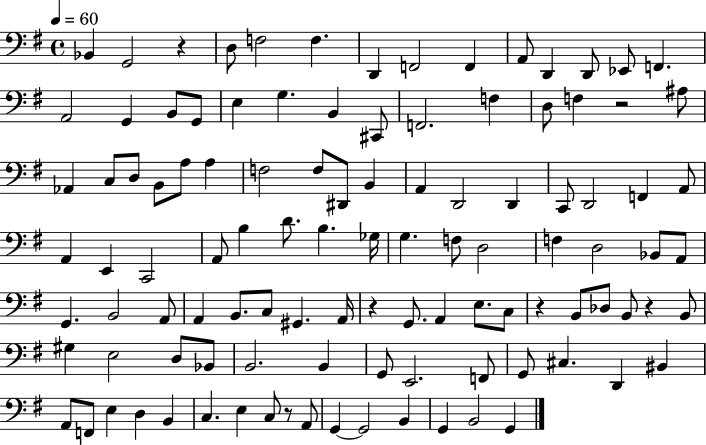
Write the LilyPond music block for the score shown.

{
  \clef bass
  \time 4/4
  \defaultTimeSignature
  \key g \major
  \tempo 4 = 60
  bes,4 g,2 r4 | d8 f2 f4. | d,4 f,2 f,4 | a,8 d,4 d,8 ees,8 f,4. | \break a,2 g,4 b,8 g,8 | e4 g4. b,4 cis,8 | f,2. f4 | d8 f4 r2 ais8 | \break aes,4 c8 d8 b,8 a8 a4 | f2 f8 dis,8 b,4 | a,4 d,2 d,4 | c,8 d,2 f,4 a,8 | \break a,4 e,4 c,2 | a,8 b4 d'8. b4. ges16 | g4. f8 d2 | f4 d2 bes,8 a,8 | \break g,4. b,2 a,8 | a,4 b,8. c8 gis,4. a,16 | r4 g,8. a,4 e8. c8 | r4 b,8 des8 b,8 r4 b,8 | \break gis4 e2 d8 bes,8 | b,2. b,4 | g,8 e,2. f,8 | g,8 cis4. d,4 bis,4 | \break a,8 f,8 e4 d4 b,4 | c4. e4 c8 r8 a,8 | g,4~ g,2 b,4 | g,4 b,2 g,4 | \break \bar "|."
}